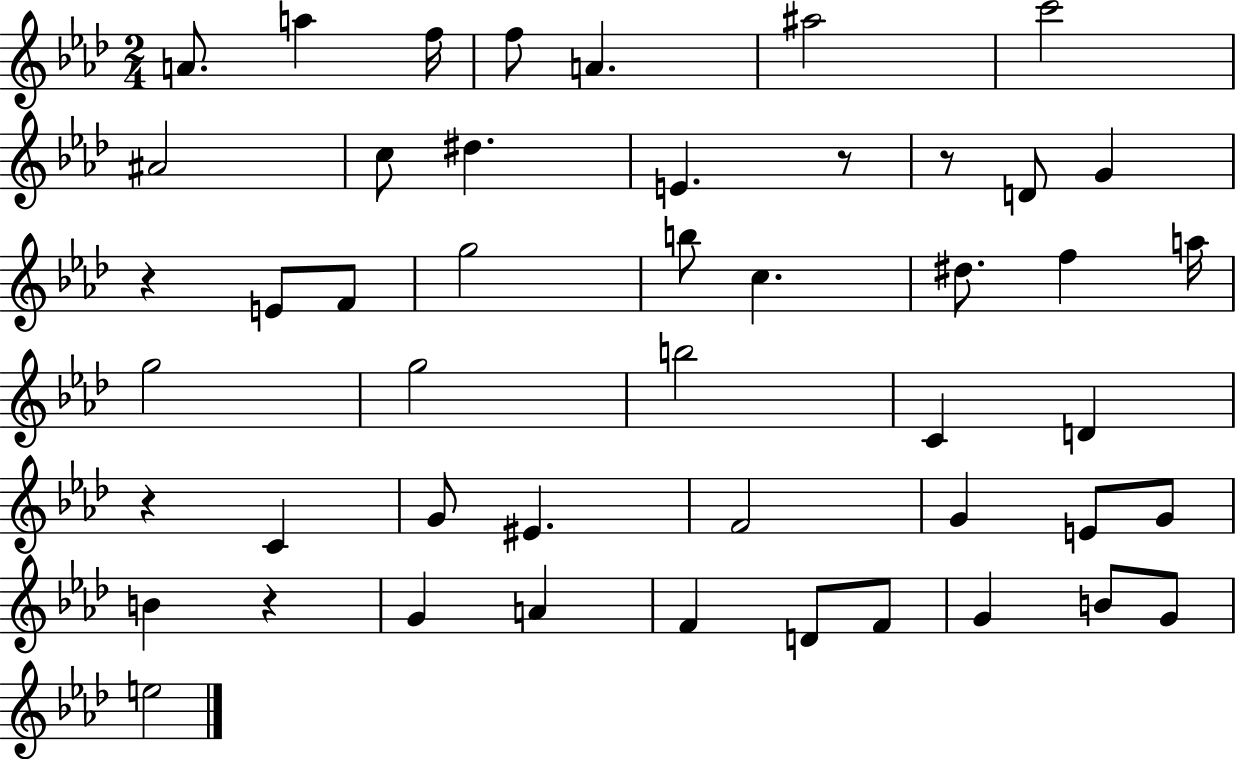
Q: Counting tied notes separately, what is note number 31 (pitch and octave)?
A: G4